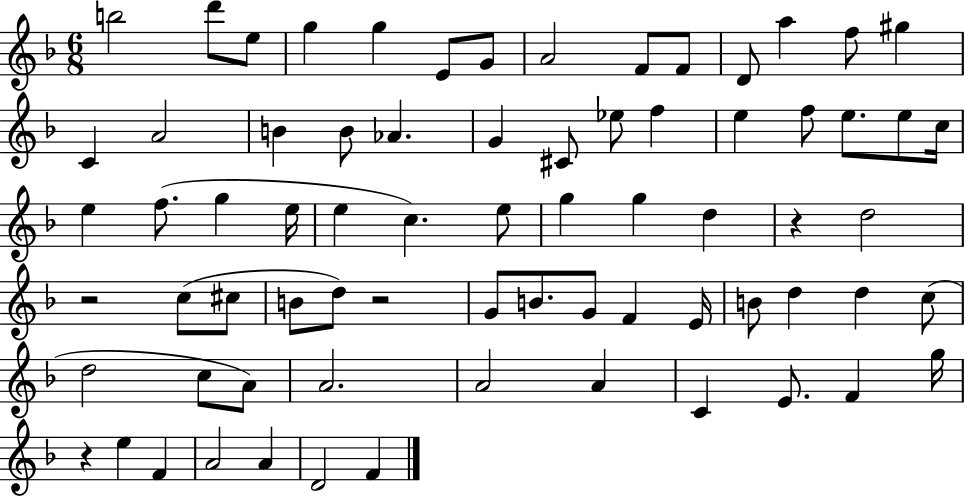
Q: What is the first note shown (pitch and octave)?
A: B5